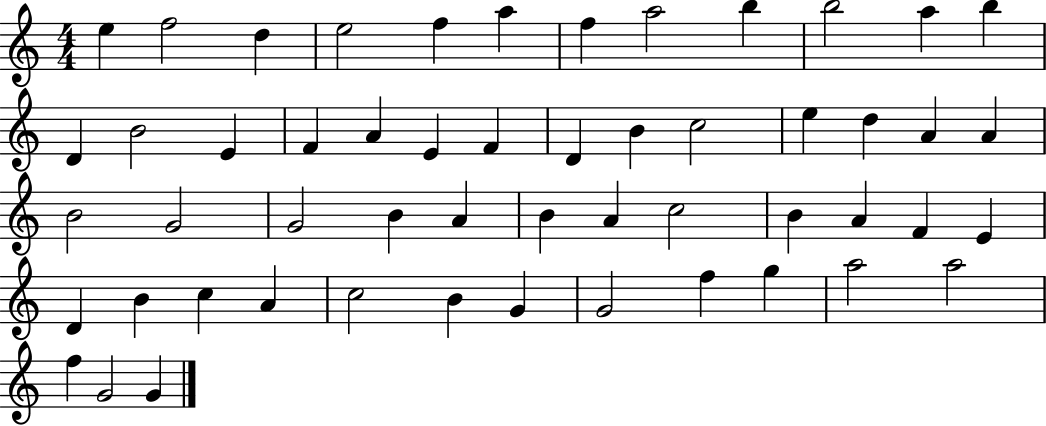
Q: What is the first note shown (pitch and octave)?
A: E5